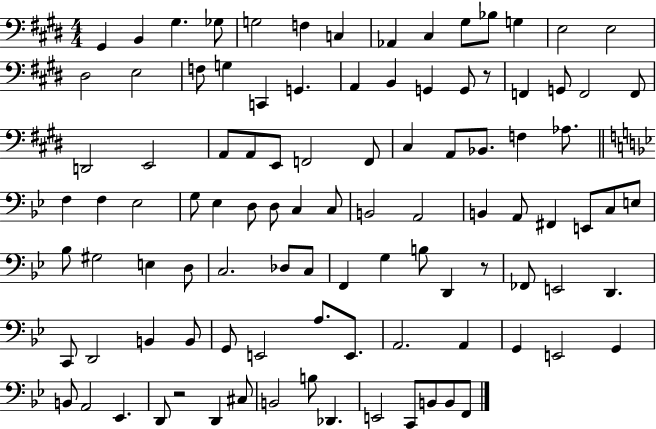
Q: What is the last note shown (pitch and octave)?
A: F2